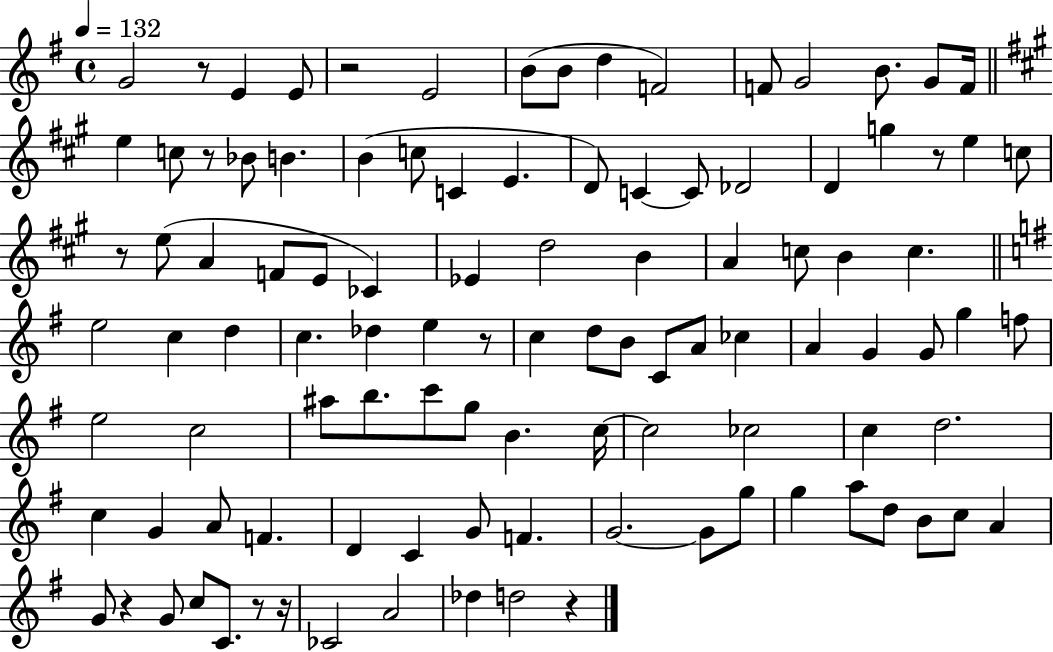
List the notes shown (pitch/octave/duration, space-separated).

G4/h R/e E4/q E4/e R/h E4/h B4/e B4/e D5/q F4/h F4/e G4/h B4/e. G4/e F4/s E5/q C5/e R/e Bb4/e B4/q. B4/q C5/e C4/q E4/q. D4/e C4/q C4/e Db4/h D4/q G5/q R/e E5/q C5/e R/e E5/e A4/q F4/e E4/e Cb4/q Eb4/q D5/h B4/q A4/q C5/e B4/q C5/q. E5/h C5/q D5/q C5/q. Db5/q E5/q R/e C5/q D5/e B4/e C4/e A4/e Cb5/q A4/q G4/q G4/e G5/q F5/e E5/h C5/h A#5/e B5/e. C6/e G5/e B4/q. C5/s C5/h Cb5/h C5/q D5/h. C5/q G4/q A4/e F4/q. D4/q C4/q G4/e F4/q. G4/h. G4/e G5/e G5/q A5/e D5/e B4/e C5/e A4/q G4/e R/q G4/e C5/e C4/e. R/e R/s Cb4/h A4/h Db5/q D5/h R/q